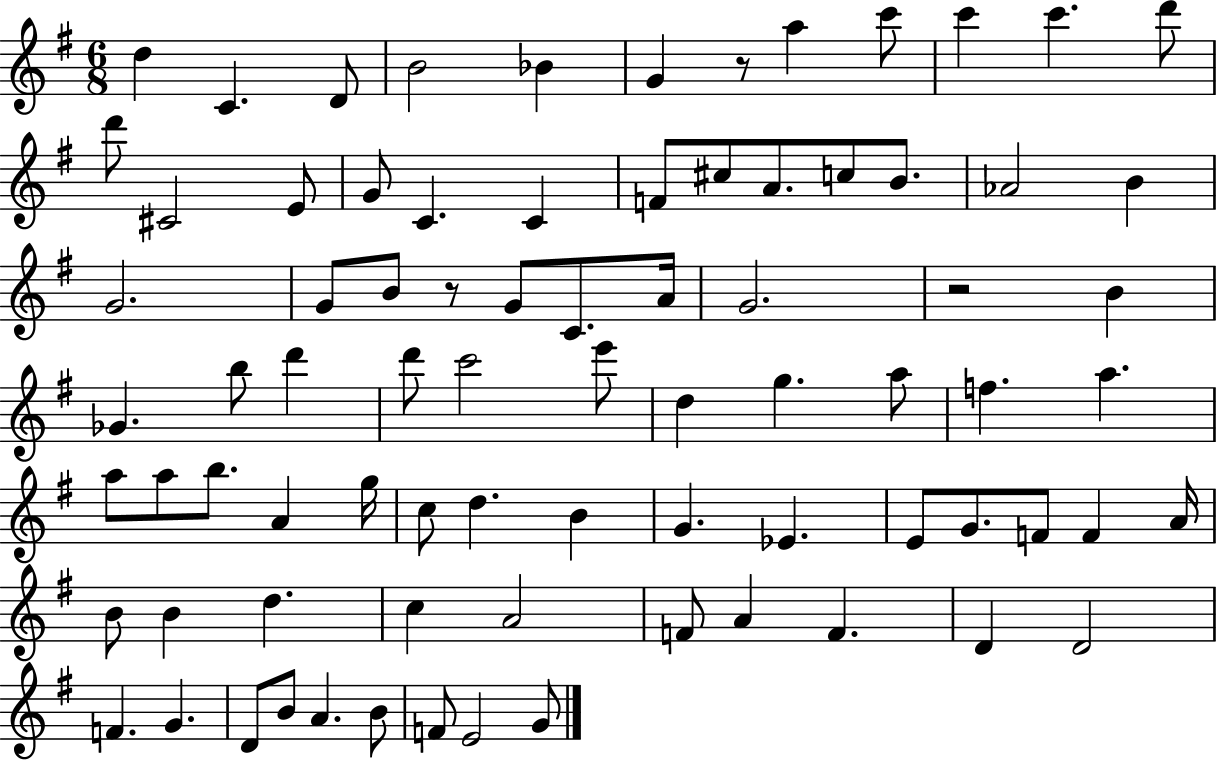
{
  \clef treble
  \numericTimeSignature
  \time 6/8
  \key g \major
  d''4 c'4. d'8 | b'2 bes'4 | g'4 r8 a''4 c'''8 | c'''4 c'''4. d'''8 | \break d'''8 cis'2 e'8 | g'8 c'4. c'4 | f'8 cis''8 a'8. c''8 b'8. | aes'2 b'4 | \break g'2. | g'8 b'8 r8 g'8 c'8. a'16 | g'2. | r2 b'4 | \break ges'4. b''8 d'''4 | d'''8 c'''2 e'''8 | d''4 g''4. a''8 | f''4. a''4. | \break a''8 a''8 b''8. a'4 g''16 | c''8 d''4. b'4 | g'4. ees'4. | e'8 g'8. f'8 f'4 a'16 | \break b'8 b'4 d''4. | c''4 a'2 | f'8 a'4 f'4. | d'4 d'2 | \break f'4. g'4. | d'8 b'8 a'4. b'8 | f'8 e'2 g'8 | \bar "|."
}